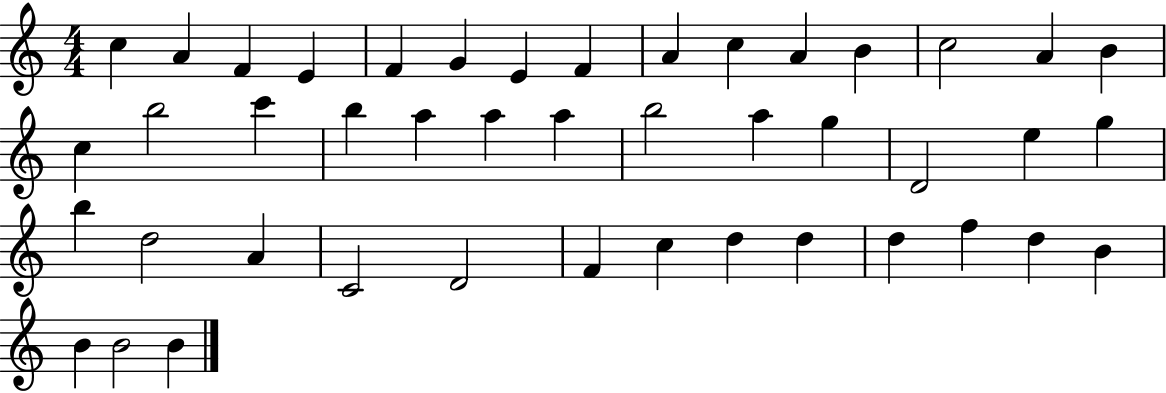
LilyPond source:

{
  \clef treble
  \numericTimeSignature
  \time 4/4
  \key c \major
  c''4 a'4 f'4 e'4 | f'4 g'4 e'4 f'4 | a'4 c''4 a'4 b'4 | c''2 a'4 b'4 | \break c''4 b''2 c'''4 | b''4 a''4 a''4 a''4 | b''2 a''4 g''4 | d'2 e''4 g''4 | \break b''4 d''2 a'4 | c'2 d'2 | f'4 c''4 d''4 d''4 | d''4 f''4 d''4 b'4 | \break b'4 b'2 b'4 | \bar "|."
}